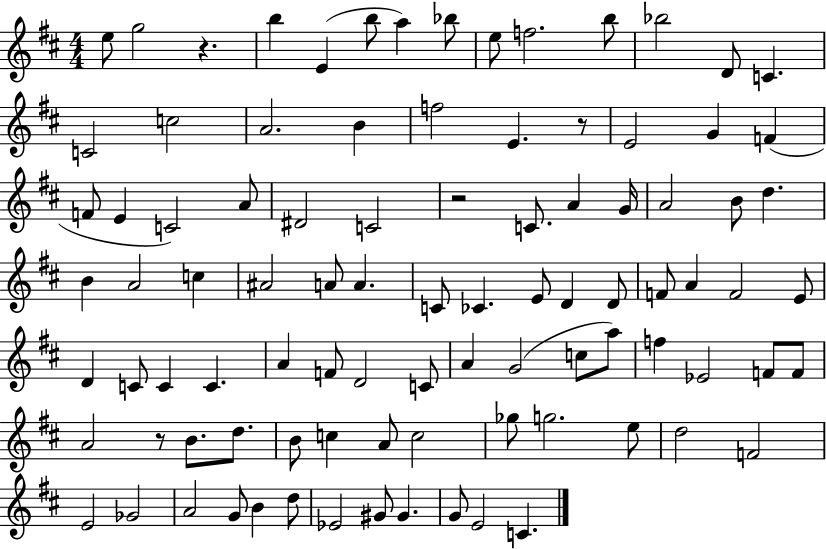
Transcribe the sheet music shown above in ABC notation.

X:1
T:
M:4/4
L:1/8
K:D
e g4 z3 | b2 (E2 b a2) _b | e =f6 b | _b4 D =C3 |
=C4 =c4 | A6 B2 | =f4 E3 z | E4 G2 (=F2 |
=F E2 =C4) A | ^D4 =C4 | z4 =C3/2 A2 G/2 | A4 B d3 |
B2 A4 =c2 | ^A4 =A =A3 | =C _C3 E D2 D | =F A2 =F4 E |
D2 =C =C2 =C3 | A2 =F D4 =C | A2 (G4 =c a) | =f2 _E4 =F =F |
A4 z B3/2 d3/2 | B =c2 A =c4 | _g =g6 e | d4 =F4 |
E4 _G4 | A4 G B2 d | _E4 ^G ^G3 | G E4 =C3 |]